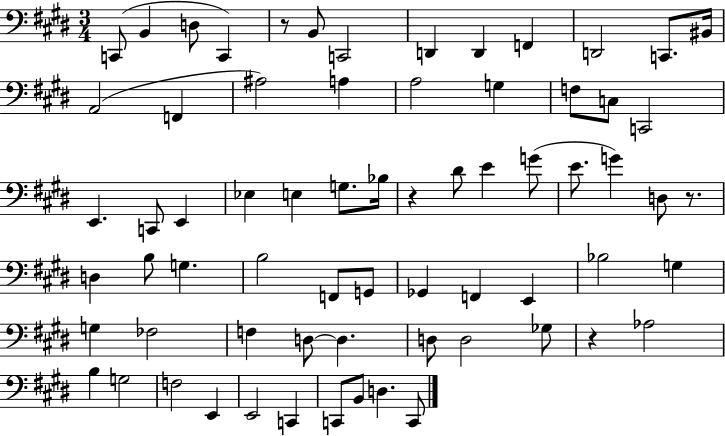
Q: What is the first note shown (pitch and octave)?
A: C2